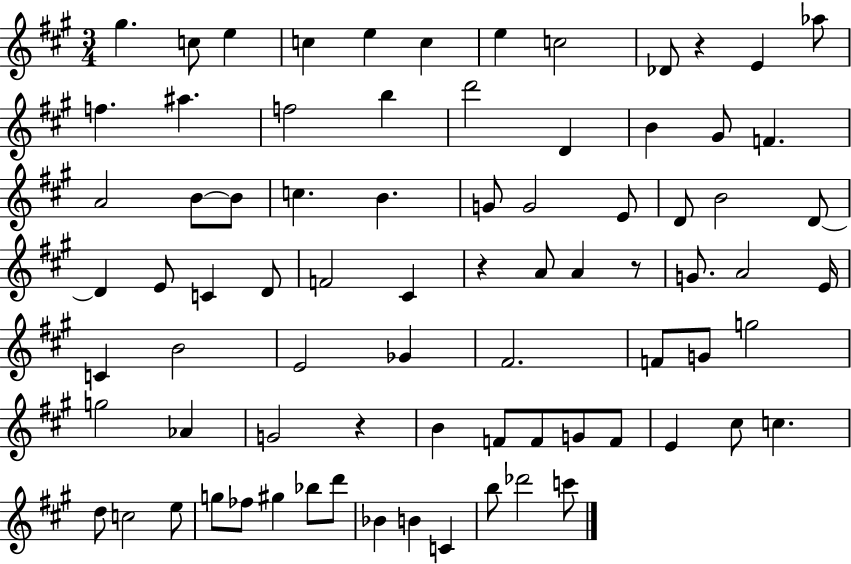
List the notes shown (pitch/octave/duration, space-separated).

G#5/q. C5/e E5/q C5/q E5/q C5/q E5/q C5/h Db4/e R/q E4/q Ab5/e F5/q. A#5/q. F5/h B5/q D6/h D4/q B4/q G#4/e F4/q. A4/h B4/e B4/e C5/q. B4/q. G4/e G4/h E4/e D4/e B4/h D4/e D4/q E4/e C4/q D4/e F4/h C#4/q R/q A4/e A4/q R/e G4/e. A4/h E4/s C4/q B4/h E4/h Gb4/q F#4/h. F4/e G4/e G5/h G5/h Ab4/q G4/h R/q B4/q F4/e F4/e G4/e F4/e E4/q C#5/e C5/q. D5/e C5/h E5/e G5/e Fb5/e G#5/q Bb5/e D6/e Bb4/q B4/q C4/q B5/e Db6/h C6/e